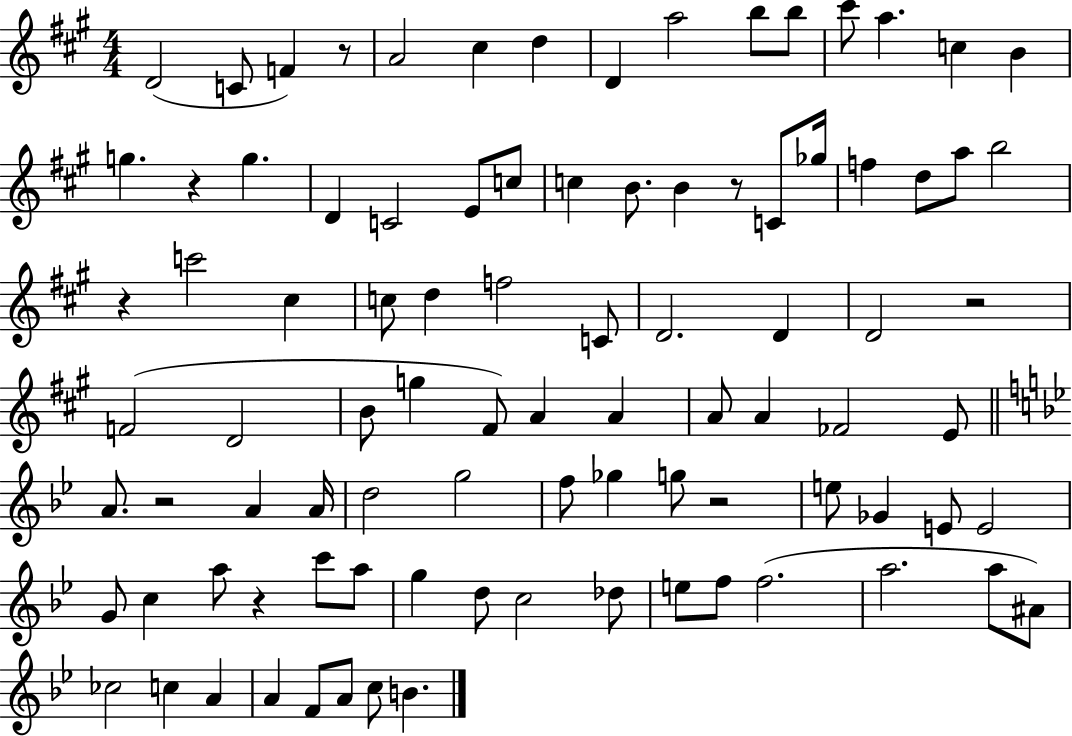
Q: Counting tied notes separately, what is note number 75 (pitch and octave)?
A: A5